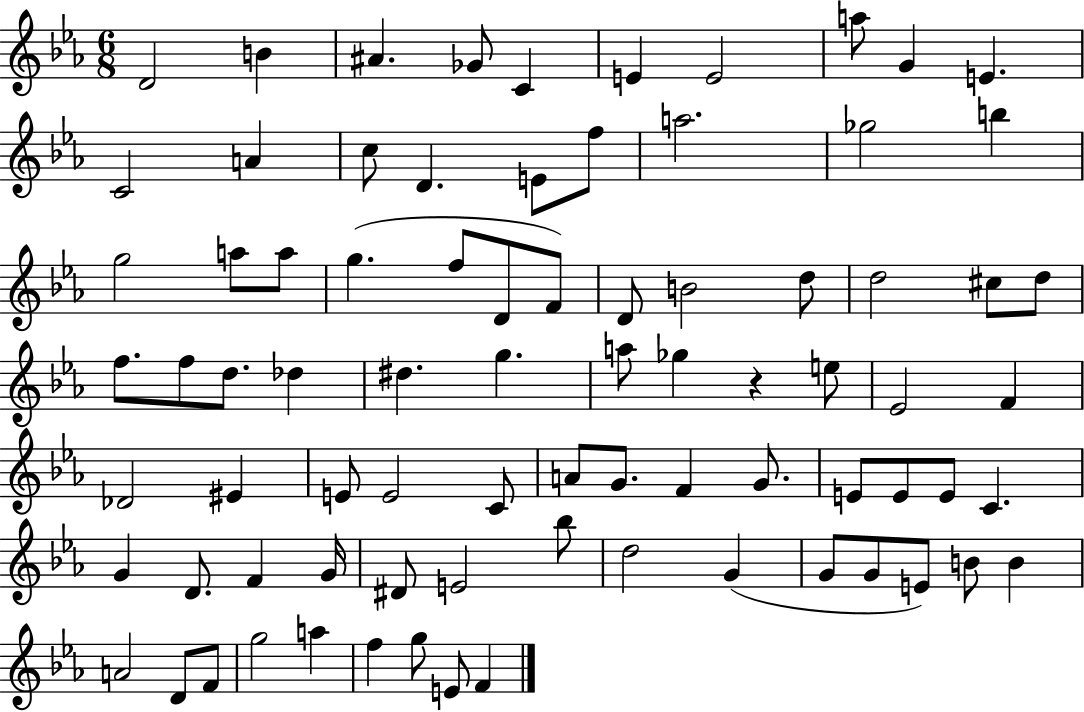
D4/h B4/q A#4/q. Gb4/e C4/q E4/q E4/h A5/e G4/q E4/q. C4/h A4/q C5/e D4/q. E4/e F5/e A5/h. Gb5/h B5/q G5/h A5/e A5/e G5/q. F5/e D4/e F4/e D4/e B4/h D5/e D5/h C#5/e D5/e F5/e. F5/e D5/e. Db5/q D#5/q. G5/q. A5/e Gb5/q R/q E5/e Eb4/h F4/q Db4/h E#4/q E4/e E4/h C4/e A4/e G4/e. F4/q G4/e. E4/e E4/e E4/e C4/q. G4/q D4/e. F4/q G4/s D#4/e E4/h Bb5/e D5/h G4/q G4/e G4/e E4/e B4/e B4/q A4/h D4/e F4/e G5/h A5/q F5/q G5/e E4/e F4/q